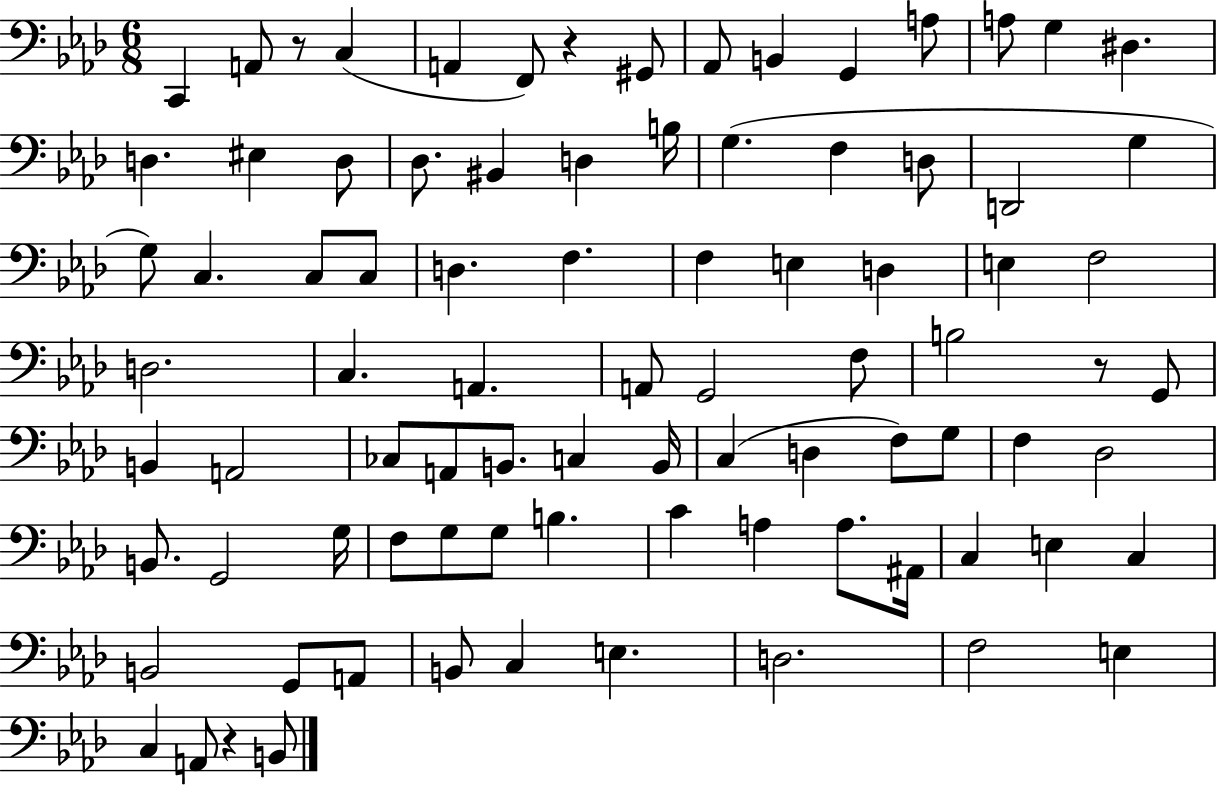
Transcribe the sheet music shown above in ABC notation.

X:1
T:
M:6/8
L:1/8
K:Ab clef=bass
C,,2 =A,, z (C,2 | =A,,2 F,,) z2 ^G,, | A,, =B,,2 G,,2 =A, | =A, G,2 ^D,3 |
=D,3 ^E,2 =D, | D,3/2 ^B,,2 =D,2 =B,/2 | (G,3 F,2 =D, | =D,,4 G,2 |
G,) C,3 C, C, | =D,3 F,3 | F,2 =E,2 =D,2 | =E,2 F,4 |
=D,6 | C,3 =A,,3 | =A,, G,,4 F, | =B,4 z G,, |
=B,,2 =A,,4 | _C, =A,, =B,,3/2 =C,2 =B,,/2 | (C,2 =D,2 F,) G, | F,2 D,4 |
=B,,3/2 G,,4 G,/2 | F, G, G, =B,3 | C2 =A,2 =A,3/2 ^A,,/2 | C,2 =E,2 C,2 |
=B,,4 G,, =A,, | =B,, C,2 =E,3 | =D,6 | F,4 =E,2 |
C,2 =A,, z2 =B,, |]